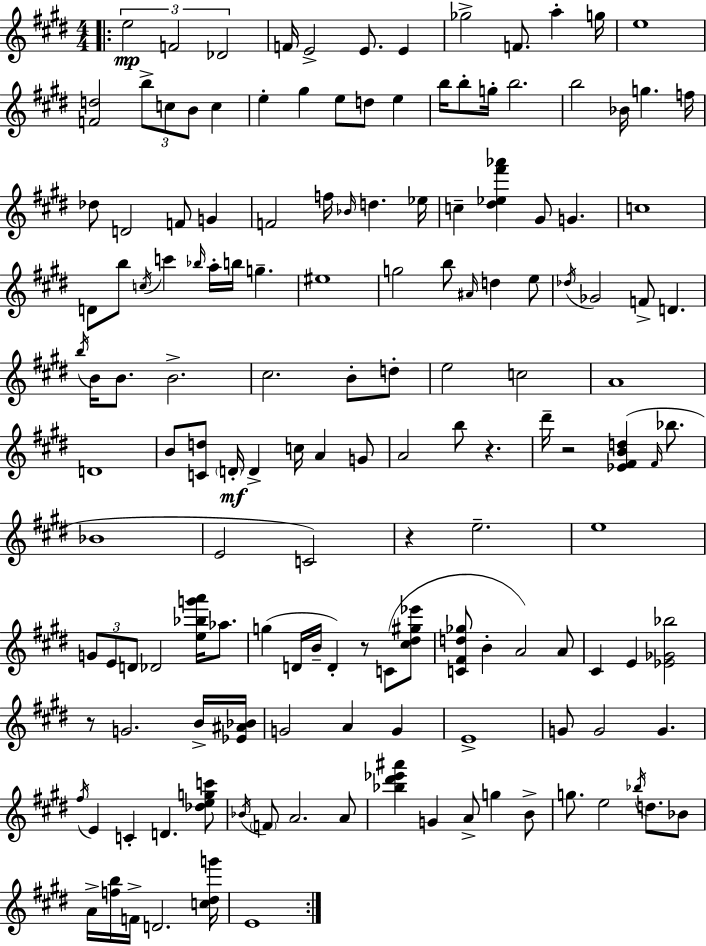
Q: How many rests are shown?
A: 5